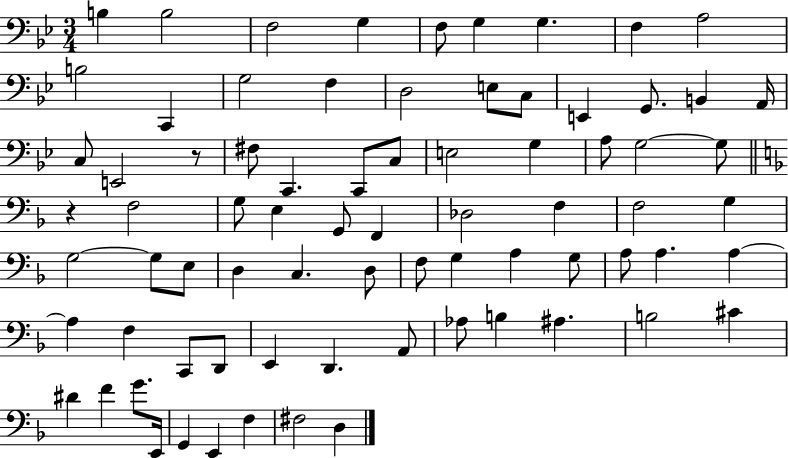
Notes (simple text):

B3/q B3/h F3/h G3/q F3/e G3/q G3/q. F3/q A3/h B3/h C2/q G3/h F3/q D3/h E3/e C3/e E2/q G2/e. B2/q A2/s C3/e E2/h R/e F#3/e C2/q. C2/e C3/e E3/h G3/q A3/e G3/h G3/e R/q F3/h G3/e E3/q G2/e F2/q Db3/h F3/q F3/h G3/q G3/h G3/e E3/e D3/q C3/q. D3/e F3/e G3/q A3/q G3/e A3/e A3/q. A3/q A3/q F3/q C2/e D2/e E2/q D2/q. A2/e Ab3/e B3/q A#3/q. B3/h C#4/q D#4/q F4/q G4/e. E2/s G2/q E2/q F3/q F#3/h D3/q